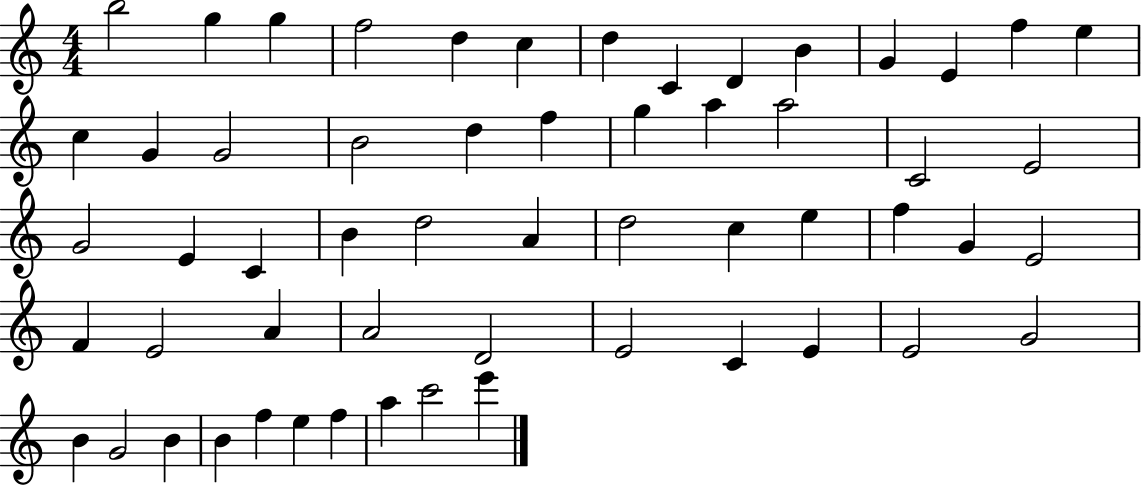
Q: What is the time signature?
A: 4/4